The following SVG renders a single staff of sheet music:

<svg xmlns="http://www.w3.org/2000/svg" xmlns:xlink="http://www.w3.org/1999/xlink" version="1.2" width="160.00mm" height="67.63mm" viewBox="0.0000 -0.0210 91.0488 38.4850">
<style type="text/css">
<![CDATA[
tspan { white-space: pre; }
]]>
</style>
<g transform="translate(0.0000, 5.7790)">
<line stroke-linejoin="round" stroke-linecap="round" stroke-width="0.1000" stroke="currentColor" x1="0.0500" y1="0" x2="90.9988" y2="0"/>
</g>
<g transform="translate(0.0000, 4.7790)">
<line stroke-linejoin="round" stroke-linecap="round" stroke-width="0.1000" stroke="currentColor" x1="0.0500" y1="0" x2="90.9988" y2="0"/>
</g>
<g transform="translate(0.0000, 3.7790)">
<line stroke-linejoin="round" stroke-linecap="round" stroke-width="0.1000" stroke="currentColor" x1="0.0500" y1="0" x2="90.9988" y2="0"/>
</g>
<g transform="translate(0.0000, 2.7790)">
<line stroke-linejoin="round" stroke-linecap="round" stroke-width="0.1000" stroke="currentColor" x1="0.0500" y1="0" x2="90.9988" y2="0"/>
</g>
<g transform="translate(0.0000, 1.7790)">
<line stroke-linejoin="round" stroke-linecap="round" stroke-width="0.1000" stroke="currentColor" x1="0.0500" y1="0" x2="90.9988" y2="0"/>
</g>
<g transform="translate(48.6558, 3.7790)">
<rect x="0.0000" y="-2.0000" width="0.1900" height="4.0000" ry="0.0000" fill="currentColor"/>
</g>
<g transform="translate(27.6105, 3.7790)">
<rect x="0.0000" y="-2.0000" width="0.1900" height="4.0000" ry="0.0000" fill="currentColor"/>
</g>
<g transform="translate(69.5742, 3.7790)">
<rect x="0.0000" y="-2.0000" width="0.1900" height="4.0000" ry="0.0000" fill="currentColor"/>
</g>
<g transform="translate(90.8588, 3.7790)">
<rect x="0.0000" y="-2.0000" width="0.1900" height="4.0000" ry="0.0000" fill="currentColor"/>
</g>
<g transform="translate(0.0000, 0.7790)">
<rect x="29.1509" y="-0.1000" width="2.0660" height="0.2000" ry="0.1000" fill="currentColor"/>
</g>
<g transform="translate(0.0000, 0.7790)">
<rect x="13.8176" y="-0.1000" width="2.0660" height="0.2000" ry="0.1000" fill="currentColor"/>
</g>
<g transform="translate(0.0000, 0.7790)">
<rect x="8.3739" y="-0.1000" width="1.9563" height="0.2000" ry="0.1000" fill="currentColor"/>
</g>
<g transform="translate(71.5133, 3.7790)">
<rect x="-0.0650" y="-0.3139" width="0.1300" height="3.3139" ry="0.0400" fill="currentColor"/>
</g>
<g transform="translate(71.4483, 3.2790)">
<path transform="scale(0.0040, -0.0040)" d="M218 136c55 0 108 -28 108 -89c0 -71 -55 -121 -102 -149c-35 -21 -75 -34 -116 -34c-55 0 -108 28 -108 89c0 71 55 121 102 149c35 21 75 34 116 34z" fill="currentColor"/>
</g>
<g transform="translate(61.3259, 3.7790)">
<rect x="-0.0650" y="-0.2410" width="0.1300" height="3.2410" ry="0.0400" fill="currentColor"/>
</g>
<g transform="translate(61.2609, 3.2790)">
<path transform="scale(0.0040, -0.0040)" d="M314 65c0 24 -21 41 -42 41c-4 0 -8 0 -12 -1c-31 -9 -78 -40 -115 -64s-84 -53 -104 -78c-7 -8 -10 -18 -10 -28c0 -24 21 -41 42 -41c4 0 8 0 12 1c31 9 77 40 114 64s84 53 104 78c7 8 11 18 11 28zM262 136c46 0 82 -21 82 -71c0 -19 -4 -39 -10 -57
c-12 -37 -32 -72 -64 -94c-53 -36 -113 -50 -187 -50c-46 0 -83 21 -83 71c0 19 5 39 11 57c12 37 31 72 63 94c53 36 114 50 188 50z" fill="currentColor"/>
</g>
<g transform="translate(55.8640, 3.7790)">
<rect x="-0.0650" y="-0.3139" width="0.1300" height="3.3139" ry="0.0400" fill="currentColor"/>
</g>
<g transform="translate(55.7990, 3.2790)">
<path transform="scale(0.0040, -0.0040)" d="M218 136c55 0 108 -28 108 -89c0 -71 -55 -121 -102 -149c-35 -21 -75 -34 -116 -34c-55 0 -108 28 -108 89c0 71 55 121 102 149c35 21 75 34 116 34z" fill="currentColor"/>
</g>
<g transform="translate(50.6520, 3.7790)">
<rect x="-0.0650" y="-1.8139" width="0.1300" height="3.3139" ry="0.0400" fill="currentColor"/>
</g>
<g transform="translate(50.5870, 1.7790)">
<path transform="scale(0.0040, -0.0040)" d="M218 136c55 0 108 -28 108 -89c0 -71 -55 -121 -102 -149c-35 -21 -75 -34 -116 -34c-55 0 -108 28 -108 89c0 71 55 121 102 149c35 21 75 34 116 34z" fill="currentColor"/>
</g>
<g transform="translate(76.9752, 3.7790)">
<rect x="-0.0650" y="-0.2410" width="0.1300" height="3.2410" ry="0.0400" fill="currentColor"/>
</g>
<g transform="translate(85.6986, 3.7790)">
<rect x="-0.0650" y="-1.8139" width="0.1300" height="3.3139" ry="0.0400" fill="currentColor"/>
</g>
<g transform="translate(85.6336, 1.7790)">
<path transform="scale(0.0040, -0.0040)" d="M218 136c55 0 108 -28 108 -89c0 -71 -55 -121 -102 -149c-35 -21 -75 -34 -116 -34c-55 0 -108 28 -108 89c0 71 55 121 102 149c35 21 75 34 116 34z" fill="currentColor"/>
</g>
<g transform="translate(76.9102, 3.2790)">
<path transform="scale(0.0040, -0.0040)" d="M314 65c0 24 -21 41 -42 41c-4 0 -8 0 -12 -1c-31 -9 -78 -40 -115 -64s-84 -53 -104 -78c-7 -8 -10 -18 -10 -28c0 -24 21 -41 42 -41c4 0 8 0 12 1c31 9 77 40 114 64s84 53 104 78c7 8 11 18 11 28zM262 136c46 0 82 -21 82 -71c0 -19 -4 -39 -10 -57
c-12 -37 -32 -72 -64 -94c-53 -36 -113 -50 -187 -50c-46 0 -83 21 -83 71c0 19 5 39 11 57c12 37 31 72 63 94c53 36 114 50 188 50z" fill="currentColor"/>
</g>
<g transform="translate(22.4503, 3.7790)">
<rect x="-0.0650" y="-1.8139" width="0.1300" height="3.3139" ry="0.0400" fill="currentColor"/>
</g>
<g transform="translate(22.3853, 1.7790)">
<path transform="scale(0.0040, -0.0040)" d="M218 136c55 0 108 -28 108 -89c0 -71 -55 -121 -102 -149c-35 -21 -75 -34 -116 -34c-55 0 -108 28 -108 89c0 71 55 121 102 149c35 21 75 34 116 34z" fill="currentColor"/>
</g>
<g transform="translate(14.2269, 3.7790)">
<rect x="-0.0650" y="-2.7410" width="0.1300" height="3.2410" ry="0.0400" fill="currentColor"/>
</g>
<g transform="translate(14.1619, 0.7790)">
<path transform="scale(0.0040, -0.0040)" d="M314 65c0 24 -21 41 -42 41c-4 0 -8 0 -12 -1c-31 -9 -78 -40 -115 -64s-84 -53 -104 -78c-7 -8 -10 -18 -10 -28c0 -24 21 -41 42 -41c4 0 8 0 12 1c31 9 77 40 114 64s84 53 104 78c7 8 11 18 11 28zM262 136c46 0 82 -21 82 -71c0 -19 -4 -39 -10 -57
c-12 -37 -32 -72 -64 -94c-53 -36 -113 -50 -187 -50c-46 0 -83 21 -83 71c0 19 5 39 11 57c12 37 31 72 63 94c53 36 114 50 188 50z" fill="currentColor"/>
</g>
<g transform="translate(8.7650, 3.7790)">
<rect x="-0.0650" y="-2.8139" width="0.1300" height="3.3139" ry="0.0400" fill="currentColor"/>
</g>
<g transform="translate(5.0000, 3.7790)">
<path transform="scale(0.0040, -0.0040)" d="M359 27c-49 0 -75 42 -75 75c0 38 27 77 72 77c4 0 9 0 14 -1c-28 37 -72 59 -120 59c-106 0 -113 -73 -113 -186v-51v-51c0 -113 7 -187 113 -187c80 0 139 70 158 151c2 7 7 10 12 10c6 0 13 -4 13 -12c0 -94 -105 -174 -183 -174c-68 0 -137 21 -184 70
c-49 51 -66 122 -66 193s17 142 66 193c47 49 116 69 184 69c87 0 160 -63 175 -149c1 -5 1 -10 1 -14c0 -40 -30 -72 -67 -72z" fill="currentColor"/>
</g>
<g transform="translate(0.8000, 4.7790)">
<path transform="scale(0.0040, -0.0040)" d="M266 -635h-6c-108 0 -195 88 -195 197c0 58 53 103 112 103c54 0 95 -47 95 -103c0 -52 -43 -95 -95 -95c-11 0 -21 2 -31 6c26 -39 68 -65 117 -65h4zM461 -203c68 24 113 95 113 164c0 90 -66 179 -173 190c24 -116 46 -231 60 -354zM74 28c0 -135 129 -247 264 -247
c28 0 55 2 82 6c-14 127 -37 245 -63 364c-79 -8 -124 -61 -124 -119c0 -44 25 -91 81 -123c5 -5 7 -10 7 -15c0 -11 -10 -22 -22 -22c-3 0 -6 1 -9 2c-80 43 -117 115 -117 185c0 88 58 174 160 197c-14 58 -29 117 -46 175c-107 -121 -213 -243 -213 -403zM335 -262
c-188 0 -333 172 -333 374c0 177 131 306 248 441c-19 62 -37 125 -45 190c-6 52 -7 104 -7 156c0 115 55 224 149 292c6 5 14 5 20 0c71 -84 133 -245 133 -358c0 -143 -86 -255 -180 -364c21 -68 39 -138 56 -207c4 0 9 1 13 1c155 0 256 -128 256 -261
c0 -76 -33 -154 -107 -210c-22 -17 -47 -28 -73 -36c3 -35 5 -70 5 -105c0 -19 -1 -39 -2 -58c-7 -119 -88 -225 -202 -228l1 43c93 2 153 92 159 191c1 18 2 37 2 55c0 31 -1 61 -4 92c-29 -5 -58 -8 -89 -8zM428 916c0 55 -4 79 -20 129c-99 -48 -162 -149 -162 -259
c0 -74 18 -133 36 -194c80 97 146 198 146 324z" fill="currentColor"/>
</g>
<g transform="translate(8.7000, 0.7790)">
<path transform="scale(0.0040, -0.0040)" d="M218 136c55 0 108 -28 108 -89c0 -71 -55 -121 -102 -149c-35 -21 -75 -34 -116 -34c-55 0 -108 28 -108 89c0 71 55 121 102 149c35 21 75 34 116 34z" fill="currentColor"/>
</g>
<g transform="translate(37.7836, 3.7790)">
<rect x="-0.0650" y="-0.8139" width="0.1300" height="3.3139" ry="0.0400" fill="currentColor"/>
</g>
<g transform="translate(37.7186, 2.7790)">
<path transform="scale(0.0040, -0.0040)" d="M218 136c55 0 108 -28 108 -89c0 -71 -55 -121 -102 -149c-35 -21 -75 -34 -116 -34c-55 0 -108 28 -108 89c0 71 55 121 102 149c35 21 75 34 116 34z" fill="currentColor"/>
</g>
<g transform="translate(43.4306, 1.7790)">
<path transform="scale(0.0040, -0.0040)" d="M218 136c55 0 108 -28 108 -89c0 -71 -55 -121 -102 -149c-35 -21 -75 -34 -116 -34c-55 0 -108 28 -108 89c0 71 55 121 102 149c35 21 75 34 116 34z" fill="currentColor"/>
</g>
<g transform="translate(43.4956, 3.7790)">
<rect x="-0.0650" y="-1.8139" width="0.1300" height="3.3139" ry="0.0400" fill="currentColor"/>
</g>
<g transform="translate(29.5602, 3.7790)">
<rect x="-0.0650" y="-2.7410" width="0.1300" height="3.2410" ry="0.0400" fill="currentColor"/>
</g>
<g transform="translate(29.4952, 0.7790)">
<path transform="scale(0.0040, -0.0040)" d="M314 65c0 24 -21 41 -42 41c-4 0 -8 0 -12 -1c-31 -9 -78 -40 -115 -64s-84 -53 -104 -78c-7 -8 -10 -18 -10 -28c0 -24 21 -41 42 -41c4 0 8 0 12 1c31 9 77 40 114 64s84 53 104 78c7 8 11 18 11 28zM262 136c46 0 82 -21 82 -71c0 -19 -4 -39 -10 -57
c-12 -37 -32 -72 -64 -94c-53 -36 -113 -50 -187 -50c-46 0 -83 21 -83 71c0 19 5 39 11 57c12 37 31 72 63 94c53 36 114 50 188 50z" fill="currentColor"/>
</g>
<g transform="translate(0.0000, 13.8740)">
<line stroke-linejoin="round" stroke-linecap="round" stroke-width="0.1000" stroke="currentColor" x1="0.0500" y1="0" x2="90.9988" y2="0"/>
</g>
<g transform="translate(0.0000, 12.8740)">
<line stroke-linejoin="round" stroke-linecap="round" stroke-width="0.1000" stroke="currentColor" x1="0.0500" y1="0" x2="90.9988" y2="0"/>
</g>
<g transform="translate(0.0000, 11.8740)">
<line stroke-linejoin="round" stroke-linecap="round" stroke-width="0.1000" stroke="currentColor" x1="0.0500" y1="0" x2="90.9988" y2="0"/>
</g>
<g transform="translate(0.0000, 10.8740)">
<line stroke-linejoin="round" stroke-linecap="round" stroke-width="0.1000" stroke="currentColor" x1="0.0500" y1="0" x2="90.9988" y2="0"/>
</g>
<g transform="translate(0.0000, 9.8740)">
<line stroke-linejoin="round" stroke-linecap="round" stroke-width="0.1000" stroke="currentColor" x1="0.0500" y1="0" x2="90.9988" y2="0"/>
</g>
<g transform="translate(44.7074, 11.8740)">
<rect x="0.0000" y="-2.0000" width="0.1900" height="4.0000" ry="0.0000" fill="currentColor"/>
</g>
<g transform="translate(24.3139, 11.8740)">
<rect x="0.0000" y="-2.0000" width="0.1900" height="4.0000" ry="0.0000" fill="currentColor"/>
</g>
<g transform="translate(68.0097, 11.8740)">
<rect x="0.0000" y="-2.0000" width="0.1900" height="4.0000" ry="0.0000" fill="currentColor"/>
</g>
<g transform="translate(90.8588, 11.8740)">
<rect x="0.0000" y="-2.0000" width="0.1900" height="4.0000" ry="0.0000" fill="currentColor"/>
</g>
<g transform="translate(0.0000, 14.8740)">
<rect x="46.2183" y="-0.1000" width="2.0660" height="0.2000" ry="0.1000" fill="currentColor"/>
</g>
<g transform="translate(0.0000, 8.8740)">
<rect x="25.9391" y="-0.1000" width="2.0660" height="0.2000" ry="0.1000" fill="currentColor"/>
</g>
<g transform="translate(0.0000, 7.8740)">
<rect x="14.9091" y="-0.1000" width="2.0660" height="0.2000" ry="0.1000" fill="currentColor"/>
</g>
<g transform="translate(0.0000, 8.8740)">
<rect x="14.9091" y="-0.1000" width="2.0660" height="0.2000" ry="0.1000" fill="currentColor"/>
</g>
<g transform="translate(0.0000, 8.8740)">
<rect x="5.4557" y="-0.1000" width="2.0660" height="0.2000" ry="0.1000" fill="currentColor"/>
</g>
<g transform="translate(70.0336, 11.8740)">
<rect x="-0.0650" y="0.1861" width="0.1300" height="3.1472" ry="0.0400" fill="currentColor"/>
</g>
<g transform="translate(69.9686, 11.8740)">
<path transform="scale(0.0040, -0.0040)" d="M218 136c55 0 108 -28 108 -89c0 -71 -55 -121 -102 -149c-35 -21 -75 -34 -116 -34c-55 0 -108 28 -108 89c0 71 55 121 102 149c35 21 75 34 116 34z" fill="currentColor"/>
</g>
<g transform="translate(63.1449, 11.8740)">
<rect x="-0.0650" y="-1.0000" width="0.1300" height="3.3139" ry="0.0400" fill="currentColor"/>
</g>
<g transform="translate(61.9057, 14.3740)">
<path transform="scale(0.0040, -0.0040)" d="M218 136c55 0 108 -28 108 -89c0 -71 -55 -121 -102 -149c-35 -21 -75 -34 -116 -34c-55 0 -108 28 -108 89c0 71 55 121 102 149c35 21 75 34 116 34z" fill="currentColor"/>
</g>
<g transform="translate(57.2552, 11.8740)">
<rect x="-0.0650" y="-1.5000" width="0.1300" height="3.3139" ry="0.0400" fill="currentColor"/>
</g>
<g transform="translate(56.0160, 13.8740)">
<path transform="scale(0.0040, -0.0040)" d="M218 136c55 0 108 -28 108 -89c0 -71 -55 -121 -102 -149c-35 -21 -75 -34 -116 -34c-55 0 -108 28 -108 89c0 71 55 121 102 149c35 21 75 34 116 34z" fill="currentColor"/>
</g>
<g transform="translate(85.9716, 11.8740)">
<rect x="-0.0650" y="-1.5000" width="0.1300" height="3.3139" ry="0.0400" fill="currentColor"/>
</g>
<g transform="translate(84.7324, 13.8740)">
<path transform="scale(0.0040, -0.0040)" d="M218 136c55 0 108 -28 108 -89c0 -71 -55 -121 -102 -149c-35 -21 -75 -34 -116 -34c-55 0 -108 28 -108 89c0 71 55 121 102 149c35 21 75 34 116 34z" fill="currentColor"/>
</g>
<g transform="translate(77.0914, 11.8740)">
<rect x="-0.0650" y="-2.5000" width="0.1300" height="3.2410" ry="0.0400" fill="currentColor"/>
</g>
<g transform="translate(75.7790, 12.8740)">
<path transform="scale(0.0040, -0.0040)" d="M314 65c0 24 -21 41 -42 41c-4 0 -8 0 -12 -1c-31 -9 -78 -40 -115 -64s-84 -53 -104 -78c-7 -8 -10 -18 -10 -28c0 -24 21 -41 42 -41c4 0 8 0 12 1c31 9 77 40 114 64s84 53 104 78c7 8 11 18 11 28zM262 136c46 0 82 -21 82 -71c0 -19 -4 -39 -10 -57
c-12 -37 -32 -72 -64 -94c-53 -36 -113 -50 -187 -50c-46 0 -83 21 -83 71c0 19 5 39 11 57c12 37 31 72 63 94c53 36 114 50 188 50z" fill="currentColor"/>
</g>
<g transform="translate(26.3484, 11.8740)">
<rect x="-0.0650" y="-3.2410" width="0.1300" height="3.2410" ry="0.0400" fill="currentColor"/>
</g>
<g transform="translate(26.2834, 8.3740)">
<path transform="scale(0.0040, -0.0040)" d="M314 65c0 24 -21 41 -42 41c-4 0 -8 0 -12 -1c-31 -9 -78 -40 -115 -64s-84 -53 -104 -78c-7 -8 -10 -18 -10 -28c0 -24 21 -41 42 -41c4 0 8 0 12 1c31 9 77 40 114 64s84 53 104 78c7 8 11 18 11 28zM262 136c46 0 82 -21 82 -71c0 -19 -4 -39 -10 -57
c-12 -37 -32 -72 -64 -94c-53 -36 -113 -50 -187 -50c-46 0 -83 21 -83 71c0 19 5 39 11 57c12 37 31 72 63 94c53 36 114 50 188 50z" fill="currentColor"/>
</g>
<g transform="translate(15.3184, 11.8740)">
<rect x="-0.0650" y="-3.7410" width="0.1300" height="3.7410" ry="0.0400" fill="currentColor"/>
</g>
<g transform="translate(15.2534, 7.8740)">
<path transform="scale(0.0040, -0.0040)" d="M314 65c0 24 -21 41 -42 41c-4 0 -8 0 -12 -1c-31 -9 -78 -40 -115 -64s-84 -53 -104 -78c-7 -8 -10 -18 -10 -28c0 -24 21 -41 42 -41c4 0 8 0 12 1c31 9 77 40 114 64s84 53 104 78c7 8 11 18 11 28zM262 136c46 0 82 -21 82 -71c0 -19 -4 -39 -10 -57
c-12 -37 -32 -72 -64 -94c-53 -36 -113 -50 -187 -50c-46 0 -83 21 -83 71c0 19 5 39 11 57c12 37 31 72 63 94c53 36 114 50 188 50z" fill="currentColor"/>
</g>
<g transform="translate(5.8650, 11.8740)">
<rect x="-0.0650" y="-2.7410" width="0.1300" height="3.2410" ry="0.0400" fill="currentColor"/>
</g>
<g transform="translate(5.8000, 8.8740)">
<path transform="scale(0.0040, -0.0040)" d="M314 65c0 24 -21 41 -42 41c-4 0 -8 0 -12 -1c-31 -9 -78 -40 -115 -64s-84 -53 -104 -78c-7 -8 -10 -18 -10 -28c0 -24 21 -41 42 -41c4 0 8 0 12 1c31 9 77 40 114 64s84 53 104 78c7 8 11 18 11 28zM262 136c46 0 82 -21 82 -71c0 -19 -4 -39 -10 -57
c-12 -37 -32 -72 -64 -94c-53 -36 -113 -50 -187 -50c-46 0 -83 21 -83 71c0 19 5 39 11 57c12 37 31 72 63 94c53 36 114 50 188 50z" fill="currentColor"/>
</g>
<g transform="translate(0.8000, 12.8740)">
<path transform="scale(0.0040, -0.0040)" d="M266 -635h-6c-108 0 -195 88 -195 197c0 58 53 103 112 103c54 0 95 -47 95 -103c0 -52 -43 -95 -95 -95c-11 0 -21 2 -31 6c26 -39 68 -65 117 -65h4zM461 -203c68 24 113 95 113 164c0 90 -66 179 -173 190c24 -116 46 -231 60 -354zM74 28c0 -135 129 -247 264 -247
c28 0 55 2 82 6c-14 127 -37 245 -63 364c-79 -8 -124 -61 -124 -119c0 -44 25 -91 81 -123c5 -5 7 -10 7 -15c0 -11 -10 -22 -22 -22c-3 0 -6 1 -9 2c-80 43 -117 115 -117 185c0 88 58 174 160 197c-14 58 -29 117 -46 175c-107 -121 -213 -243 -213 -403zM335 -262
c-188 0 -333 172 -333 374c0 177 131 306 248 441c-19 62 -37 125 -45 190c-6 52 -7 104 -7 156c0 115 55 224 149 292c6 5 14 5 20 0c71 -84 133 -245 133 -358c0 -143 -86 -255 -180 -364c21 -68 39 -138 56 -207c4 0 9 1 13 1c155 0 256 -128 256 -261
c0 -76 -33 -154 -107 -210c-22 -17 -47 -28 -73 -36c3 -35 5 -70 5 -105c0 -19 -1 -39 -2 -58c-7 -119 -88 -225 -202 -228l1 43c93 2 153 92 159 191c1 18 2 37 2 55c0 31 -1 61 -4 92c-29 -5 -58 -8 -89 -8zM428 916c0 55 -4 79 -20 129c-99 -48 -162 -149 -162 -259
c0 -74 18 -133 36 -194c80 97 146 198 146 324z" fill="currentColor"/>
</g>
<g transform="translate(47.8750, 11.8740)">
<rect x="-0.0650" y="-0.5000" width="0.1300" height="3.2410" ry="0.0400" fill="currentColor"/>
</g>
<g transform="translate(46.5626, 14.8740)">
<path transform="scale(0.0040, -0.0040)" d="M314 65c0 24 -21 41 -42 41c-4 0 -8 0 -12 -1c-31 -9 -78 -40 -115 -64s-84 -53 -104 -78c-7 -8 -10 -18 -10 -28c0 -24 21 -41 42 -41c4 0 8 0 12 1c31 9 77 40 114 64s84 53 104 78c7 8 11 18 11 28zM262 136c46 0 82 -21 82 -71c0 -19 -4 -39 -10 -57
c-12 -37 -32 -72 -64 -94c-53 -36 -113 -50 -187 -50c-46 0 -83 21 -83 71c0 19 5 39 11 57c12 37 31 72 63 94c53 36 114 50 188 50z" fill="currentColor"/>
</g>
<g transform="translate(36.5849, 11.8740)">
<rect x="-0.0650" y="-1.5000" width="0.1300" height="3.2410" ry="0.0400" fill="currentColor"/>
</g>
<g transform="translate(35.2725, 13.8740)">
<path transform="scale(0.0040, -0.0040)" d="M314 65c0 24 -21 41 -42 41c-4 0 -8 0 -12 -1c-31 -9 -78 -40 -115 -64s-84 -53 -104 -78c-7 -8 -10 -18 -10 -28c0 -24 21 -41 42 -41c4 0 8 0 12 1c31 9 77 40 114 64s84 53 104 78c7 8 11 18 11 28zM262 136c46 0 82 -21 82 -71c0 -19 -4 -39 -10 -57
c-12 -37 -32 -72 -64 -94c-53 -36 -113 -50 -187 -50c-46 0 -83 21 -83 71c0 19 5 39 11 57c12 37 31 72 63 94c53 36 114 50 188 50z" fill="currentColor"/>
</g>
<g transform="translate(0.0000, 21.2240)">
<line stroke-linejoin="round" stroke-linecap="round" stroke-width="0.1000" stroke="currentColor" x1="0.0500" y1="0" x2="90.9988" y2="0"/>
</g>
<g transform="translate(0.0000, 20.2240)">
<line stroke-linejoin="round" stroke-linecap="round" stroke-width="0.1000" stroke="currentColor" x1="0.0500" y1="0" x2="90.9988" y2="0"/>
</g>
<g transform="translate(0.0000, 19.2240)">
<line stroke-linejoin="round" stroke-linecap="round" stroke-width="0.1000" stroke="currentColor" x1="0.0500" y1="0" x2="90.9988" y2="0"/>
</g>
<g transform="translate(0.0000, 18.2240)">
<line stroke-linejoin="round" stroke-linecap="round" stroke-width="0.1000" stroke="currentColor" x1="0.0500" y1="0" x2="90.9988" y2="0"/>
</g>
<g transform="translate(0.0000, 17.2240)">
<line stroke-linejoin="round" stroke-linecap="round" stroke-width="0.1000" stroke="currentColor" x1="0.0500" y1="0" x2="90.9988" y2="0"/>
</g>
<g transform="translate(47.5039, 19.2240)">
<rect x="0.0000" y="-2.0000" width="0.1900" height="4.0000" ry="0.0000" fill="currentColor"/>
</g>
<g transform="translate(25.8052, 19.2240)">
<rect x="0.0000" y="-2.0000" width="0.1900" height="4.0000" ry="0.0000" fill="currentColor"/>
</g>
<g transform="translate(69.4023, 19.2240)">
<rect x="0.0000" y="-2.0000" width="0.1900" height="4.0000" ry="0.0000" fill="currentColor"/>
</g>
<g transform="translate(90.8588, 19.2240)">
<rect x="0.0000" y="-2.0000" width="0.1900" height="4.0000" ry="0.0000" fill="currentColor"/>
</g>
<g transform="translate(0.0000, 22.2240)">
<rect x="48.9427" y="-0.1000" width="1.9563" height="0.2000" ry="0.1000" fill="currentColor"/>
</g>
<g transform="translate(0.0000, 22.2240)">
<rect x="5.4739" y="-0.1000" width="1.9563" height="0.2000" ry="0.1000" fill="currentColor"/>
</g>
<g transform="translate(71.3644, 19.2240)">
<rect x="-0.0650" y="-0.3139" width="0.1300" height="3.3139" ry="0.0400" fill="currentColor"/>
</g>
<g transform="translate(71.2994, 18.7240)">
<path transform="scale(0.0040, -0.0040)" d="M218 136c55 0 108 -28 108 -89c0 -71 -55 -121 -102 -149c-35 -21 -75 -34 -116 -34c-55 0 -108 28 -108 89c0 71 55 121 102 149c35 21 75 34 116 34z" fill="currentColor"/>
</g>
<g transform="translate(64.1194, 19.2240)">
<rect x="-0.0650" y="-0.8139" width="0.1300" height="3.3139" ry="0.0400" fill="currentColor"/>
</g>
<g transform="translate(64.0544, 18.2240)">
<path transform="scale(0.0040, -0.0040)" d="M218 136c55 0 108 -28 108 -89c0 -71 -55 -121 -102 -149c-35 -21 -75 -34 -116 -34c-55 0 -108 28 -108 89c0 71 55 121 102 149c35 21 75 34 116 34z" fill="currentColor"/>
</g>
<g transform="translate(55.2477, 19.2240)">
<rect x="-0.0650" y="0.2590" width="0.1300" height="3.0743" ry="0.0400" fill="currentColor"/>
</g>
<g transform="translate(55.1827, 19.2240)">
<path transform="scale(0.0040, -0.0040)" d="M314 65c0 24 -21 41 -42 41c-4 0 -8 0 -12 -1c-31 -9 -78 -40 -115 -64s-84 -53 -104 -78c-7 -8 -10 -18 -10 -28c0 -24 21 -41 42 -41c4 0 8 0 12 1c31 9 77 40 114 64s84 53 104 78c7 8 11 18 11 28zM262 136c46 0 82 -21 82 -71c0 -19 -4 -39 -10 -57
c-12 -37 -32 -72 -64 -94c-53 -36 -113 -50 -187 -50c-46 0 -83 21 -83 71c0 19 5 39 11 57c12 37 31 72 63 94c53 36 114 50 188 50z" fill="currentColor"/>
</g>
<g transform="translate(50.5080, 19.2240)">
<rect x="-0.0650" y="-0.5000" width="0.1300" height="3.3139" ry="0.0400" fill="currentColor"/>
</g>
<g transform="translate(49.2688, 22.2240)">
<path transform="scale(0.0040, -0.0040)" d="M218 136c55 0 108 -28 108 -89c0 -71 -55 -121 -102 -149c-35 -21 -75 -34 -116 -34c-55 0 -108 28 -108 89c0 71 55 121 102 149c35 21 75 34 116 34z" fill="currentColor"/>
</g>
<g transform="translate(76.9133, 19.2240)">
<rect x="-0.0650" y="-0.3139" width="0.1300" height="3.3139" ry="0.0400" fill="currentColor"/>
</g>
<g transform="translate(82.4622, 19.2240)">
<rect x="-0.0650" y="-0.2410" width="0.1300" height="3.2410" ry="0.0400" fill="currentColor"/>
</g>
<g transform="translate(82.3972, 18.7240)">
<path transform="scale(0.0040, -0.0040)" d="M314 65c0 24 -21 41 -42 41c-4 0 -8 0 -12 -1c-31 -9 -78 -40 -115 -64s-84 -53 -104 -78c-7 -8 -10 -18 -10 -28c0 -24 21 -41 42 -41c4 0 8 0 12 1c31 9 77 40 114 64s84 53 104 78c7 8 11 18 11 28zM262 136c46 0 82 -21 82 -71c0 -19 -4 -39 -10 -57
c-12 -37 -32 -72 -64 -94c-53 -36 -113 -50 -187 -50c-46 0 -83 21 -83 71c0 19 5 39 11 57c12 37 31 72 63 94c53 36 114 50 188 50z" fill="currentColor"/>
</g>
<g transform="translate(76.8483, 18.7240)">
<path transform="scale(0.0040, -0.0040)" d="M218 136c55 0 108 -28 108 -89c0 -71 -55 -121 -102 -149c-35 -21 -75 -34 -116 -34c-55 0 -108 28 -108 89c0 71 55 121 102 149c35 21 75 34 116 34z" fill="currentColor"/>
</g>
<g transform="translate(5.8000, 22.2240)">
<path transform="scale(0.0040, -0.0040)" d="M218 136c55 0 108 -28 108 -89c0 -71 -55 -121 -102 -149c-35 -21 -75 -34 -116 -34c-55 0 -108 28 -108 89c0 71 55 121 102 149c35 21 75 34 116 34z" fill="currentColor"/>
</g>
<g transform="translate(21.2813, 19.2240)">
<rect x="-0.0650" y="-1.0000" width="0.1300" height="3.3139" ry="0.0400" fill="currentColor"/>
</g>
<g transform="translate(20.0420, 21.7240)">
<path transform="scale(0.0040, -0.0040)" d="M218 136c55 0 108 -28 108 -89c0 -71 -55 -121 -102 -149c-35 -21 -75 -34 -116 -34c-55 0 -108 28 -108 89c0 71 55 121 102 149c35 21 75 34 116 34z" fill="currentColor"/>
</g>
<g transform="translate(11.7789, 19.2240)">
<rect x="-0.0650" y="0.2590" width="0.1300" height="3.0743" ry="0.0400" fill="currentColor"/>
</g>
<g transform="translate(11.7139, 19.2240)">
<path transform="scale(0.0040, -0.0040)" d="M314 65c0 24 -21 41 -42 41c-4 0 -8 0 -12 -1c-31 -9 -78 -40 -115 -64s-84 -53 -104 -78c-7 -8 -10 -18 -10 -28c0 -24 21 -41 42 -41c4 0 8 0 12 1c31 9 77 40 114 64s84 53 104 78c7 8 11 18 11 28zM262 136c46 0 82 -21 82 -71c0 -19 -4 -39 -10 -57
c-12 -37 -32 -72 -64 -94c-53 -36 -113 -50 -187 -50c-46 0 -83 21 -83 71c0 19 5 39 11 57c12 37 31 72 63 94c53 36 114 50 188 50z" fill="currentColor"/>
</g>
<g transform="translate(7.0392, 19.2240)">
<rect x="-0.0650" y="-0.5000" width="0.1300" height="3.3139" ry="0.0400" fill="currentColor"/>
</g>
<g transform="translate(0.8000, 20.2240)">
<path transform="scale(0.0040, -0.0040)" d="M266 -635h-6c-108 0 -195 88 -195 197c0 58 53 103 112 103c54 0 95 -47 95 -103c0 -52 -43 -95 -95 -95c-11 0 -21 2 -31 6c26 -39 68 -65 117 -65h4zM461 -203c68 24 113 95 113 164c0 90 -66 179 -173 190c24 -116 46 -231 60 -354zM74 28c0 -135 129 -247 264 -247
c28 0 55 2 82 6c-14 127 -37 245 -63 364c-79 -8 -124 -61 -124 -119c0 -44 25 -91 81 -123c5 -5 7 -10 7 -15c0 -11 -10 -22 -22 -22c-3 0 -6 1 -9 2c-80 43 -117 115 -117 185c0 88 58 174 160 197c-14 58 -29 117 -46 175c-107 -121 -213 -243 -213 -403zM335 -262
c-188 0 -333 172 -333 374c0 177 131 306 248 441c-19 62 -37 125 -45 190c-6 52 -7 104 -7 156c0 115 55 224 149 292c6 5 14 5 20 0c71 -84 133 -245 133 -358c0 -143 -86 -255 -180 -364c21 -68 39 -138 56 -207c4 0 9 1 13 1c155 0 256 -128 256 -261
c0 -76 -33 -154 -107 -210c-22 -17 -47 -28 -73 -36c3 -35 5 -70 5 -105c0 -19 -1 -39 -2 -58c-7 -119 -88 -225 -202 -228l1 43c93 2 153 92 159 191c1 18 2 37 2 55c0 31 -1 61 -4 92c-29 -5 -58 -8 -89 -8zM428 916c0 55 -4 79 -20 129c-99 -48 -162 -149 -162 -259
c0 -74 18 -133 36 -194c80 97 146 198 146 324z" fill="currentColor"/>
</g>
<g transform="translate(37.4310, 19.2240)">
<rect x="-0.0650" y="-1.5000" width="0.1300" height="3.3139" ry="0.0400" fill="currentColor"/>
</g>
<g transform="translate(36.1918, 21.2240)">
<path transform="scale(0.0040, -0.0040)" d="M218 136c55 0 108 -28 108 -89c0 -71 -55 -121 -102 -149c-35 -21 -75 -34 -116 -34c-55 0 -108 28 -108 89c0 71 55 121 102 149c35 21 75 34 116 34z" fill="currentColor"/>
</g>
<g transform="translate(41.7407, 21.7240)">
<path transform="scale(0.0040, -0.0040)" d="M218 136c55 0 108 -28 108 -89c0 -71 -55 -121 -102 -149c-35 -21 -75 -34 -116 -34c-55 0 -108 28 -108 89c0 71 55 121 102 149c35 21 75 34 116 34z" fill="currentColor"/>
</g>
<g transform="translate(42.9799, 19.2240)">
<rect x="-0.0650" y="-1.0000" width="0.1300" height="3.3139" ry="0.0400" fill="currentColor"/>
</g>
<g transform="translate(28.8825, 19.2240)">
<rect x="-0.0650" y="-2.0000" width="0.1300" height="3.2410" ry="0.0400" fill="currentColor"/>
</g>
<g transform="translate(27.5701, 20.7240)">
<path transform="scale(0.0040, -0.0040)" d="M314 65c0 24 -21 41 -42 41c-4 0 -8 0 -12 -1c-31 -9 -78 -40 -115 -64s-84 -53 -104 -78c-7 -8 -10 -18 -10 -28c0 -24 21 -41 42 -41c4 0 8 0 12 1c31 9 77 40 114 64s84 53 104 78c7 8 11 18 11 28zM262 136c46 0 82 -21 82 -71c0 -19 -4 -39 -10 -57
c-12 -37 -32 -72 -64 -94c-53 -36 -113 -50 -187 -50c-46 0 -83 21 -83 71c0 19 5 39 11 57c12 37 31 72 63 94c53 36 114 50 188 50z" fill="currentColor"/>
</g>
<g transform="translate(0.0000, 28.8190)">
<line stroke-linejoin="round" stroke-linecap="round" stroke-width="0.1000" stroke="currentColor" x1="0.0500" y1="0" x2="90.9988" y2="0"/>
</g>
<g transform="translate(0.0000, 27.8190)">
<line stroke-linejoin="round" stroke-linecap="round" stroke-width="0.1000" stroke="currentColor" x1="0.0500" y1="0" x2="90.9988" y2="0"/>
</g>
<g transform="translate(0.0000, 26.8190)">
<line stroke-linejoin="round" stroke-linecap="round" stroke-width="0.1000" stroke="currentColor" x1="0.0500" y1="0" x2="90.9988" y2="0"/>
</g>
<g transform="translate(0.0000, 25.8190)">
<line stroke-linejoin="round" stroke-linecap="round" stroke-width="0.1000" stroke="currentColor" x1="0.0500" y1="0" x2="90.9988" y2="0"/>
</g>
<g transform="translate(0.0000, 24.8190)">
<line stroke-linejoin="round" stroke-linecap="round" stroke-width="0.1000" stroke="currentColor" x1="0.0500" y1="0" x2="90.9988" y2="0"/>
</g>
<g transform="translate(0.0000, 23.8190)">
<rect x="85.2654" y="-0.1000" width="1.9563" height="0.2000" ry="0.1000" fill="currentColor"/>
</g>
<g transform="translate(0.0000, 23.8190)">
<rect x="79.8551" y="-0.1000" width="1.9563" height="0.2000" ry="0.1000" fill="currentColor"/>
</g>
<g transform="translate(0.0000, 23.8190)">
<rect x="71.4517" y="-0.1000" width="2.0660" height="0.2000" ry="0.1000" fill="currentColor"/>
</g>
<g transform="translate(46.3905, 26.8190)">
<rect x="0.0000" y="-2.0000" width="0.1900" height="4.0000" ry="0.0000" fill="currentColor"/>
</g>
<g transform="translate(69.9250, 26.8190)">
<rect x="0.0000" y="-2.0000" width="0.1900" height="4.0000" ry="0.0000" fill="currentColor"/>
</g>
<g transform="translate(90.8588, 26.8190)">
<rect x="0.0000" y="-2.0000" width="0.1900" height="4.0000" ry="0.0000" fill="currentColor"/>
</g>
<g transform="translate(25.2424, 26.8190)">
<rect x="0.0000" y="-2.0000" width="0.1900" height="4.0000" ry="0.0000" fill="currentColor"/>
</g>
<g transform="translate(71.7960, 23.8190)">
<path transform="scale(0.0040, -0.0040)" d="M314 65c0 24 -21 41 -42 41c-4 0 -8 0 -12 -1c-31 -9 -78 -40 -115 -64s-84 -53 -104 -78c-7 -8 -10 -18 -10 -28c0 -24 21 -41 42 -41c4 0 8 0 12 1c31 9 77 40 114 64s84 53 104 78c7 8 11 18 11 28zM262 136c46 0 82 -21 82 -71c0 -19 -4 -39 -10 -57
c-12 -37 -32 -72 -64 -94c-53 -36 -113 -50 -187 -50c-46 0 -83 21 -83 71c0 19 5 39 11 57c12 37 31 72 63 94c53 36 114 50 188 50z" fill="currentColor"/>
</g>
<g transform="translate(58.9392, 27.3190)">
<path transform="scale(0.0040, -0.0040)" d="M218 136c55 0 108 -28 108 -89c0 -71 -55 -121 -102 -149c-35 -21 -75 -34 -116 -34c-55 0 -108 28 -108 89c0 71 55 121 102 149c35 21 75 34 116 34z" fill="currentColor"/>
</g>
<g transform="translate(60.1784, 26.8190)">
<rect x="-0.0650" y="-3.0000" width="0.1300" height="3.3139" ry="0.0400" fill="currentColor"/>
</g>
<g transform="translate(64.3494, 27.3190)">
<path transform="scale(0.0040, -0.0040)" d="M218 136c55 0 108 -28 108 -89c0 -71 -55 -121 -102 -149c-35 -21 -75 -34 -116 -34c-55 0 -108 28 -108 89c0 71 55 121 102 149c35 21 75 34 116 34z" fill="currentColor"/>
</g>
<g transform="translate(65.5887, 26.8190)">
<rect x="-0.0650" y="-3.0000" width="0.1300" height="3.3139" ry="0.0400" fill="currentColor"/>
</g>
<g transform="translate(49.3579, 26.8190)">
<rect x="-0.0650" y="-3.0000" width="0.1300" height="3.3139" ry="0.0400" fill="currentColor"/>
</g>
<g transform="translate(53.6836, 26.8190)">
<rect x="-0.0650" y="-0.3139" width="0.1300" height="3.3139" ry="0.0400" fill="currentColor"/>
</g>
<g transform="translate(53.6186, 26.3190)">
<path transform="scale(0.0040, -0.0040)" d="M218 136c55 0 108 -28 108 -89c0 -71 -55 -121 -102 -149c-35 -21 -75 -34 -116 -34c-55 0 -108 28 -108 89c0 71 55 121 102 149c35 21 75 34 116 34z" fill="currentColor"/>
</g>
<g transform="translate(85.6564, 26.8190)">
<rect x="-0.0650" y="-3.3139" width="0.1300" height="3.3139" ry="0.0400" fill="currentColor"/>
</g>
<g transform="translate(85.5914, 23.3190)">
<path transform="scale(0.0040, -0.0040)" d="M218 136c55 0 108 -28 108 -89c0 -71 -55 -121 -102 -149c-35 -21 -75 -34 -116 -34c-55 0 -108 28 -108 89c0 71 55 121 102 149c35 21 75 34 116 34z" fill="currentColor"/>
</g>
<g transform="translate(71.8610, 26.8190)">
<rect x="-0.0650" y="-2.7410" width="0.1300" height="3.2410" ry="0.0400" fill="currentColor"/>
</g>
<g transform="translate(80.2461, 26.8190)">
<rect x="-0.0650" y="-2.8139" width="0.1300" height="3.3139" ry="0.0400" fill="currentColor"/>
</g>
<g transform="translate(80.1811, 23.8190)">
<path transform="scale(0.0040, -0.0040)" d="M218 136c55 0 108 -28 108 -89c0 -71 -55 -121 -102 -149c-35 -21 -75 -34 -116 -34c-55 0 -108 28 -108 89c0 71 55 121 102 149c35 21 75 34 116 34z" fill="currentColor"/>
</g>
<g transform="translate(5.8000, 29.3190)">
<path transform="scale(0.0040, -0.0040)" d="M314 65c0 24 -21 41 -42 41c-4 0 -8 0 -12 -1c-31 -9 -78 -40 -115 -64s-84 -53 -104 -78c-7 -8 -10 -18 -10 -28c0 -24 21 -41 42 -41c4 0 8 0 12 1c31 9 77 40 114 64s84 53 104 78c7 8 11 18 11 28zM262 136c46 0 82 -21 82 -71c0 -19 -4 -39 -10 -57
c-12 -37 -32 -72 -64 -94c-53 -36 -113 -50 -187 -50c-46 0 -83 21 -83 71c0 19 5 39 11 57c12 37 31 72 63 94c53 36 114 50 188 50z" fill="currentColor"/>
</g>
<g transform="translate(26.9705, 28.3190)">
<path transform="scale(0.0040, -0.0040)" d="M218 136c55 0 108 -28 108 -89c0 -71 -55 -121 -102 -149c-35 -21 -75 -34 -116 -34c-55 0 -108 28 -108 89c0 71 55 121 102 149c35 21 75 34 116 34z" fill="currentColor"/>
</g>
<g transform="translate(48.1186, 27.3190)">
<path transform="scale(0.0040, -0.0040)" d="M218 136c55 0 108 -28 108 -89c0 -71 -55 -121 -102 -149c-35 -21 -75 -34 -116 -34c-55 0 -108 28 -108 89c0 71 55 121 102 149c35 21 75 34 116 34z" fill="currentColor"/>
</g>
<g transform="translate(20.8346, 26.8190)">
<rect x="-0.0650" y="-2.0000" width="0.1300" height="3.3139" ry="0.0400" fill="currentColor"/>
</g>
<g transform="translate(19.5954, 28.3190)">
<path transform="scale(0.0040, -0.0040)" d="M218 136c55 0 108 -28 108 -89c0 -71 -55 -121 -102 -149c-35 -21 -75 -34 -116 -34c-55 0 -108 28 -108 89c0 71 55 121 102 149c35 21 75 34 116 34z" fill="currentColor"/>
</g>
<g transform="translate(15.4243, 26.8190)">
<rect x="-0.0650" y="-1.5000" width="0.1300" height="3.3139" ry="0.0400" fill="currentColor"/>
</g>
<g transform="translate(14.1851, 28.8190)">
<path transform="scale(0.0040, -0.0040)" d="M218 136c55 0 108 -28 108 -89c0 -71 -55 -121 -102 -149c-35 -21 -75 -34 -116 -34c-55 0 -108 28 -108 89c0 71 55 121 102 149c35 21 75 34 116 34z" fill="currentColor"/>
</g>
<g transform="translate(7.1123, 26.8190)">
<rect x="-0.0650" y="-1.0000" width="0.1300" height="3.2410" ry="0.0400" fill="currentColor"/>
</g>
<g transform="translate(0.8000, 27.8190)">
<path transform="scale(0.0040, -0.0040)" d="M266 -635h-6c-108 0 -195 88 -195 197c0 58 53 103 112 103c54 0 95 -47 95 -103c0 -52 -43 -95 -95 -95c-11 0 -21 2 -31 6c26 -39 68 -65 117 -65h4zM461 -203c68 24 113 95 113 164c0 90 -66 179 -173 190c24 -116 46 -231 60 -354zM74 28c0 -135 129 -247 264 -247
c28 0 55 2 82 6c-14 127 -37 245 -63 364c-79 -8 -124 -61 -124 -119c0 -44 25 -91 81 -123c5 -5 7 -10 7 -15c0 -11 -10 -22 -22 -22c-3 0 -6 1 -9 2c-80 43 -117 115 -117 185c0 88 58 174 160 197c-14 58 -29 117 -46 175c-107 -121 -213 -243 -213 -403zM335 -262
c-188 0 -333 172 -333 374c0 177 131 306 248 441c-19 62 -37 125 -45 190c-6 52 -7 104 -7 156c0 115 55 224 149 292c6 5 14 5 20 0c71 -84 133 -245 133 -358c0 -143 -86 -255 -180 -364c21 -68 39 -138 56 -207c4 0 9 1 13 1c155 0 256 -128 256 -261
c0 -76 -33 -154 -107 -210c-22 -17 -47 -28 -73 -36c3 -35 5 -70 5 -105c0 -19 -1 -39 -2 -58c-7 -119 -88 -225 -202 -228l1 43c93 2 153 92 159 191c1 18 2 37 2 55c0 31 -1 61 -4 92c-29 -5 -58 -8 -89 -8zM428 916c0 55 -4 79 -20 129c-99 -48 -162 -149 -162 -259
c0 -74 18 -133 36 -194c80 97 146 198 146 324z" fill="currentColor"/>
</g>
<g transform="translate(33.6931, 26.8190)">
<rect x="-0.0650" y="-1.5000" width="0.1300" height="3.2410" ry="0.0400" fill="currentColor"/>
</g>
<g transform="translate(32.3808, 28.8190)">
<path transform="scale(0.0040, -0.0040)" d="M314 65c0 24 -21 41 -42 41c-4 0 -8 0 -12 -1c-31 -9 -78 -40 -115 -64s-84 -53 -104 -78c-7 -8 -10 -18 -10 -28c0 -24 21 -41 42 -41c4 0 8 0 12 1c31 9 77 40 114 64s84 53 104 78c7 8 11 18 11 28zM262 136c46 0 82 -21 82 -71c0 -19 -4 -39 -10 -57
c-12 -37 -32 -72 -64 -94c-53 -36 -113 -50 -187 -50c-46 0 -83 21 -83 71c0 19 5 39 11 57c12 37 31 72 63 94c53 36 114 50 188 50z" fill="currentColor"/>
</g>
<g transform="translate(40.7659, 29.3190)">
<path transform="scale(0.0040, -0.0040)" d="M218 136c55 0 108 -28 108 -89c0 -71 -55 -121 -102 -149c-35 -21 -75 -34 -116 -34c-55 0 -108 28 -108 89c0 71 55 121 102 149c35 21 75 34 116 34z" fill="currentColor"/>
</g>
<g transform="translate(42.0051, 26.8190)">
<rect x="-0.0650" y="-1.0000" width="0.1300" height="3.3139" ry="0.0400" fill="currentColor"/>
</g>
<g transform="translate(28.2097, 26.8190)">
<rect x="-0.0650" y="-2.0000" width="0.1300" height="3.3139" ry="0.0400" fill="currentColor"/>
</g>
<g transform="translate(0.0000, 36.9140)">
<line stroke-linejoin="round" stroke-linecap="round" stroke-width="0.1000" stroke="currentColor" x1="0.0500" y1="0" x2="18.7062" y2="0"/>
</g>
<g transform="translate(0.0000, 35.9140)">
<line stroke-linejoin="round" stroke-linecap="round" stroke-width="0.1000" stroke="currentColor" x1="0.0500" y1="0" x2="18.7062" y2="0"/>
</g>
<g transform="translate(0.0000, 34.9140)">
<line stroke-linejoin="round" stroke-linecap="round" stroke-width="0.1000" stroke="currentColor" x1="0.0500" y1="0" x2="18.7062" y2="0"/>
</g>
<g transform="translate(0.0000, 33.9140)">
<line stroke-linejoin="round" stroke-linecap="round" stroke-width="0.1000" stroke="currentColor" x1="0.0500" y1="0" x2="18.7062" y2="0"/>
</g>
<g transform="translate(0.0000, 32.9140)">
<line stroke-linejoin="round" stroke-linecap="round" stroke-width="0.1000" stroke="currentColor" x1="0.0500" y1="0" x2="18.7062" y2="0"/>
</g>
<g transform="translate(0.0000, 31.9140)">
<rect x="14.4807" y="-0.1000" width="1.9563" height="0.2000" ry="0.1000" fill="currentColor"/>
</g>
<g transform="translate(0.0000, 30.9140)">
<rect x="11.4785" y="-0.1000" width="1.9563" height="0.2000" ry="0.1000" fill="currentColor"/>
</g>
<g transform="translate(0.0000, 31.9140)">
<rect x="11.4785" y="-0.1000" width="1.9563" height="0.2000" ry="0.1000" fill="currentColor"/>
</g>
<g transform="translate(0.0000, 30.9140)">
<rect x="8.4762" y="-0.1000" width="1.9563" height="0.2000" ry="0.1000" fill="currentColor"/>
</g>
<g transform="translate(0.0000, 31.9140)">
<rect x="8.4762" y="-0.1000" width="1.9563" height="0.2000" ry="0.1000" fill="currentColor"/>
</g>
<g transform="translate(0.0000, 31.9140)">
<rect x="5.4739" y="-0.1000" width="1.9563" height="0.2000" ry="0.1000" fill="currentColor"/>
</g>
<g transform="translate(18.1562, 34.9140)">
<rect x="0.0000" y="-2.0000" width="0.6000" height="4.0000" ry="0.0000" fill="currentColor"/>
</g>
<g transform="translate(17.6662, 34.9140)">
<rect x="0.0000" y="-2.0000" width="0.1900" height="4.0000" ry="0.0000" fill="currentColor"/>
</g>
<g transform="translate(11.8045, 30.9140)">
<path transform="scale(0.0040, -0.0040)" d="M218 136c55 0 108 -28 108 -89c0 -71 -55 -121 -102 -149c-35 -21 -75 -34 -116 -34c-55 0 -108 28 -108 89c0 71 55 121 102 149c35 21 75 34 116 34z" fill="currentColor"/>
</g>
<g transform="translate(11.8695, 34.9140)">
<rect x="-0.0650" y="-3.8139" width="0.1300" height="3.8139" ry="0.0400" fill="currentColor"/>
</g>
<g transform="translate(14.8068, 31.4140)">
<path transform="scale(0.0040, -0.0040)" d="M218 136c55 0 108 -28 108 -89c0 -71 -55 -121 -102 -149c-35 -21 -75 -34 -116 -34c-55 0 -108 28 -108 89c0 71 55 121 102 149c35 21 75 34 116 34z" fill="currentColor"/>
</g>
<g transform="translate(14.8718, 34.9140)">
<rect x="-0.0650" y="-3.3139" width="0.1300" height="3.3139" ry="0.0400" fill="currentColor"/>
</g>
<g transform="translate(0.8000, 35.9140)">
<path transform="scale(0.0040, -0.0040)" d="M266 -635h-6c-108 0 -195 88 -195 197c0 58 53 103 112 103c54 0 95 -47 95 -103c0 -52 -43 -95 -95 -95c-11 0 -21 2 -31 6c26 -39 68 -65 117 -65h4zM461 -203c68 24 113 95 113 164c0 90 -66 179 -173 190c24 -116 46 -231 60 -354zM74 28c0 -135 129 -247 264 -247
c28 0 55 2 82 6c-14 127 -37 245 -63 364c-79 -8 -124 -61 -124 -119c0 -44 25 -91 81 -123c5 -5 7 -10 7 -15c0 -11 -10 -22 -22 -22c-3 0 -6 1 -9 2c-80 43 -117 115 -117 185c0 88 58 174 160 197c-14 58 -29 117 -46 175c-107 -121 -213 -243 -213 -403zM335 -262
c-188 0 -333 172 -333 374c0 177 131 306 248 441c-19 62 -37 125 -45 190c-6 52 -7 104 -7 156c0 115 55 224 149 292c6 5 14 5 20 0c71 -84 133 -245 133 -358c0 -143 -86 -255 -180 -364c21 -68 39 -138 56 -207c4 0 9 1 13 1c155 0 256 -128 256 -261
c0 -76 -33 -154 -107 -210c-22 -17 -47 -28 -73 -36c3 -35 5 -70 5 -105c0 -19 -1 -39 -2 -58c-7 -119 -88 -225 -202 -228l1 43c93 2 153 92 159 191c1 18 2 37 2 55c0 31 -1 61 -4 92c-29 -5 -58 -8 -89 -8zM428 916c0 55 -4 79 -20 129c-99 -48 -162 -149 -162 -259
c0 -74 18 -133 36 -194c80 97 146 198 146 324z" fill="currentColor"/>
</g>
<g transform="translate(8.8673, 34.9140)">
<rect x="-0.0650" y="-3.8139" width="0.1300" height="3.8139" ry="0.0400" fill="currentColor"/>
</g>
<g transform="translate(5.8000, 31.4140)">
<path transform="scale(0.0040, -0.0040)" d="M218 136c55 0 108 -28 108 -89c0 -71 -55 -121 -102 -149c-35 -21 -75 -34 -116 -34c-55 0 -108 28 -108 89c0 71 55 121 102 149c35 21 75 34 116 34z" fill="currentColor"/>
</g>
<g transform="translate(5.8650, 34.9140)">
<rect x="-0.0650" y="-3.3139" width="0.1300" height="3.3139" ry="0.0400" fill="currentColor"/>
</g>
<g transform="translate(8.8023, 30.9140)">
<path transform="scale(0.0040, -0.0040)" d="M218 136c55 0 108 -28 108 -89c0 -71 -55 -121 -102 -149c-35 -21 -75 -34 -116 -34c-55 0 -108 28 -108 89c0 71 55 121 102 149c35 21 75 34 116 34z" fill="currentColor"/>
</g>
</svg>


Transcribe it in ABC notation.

X:1
T:
M:C
L:1/8
K:C
a2 a4 f2 | a4 d2 f2 | f2 c2 c4 | c2 c4 f2 |
a4 c'4 | b4 E4 | C4 E2 D2 | B2 G4 E2 |
C2 B4 D2 | F4 E2 D2 | C2 B4 d2 | c2 c2 c4 |
D4 E2 F2 | F2 E4 D2 | A2 c2 A2 A2 | a4 a2 b2 |
b2 c'2 c'2 b2 |]